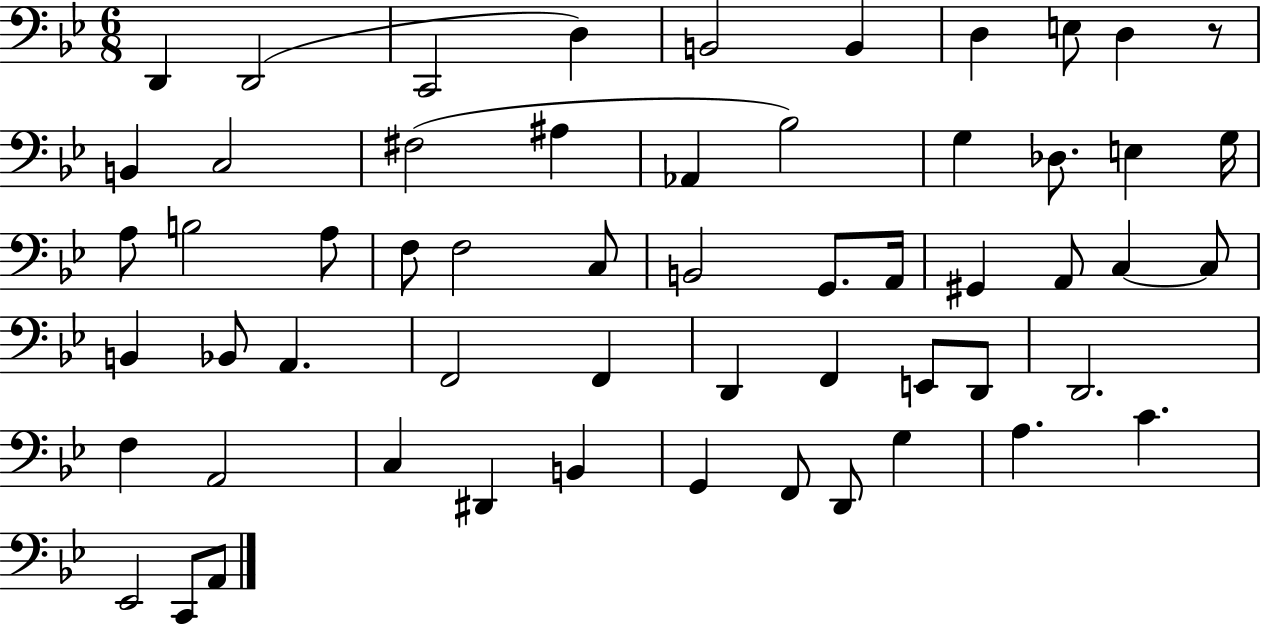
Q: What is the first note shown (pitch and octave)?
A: D2